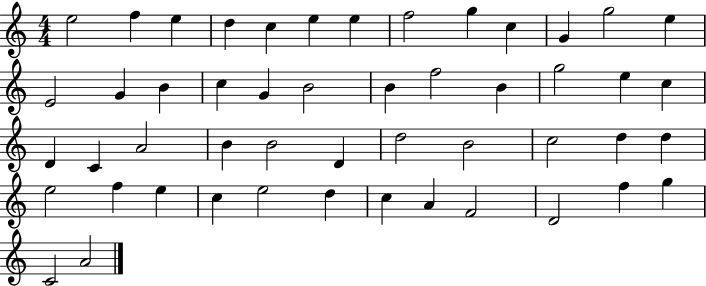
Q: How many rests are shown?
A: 0